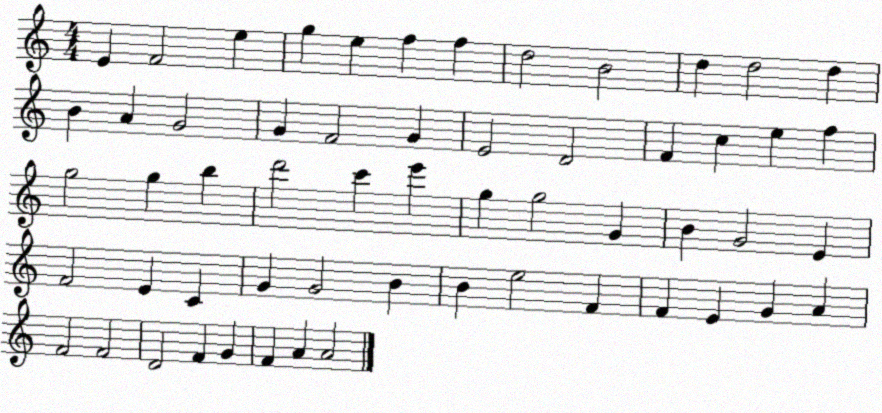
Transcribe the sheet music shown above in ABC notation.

X:1
T:
M:4/4
L:1/8
K:C
E2 F4 e2 | g2 e2 f2 f2 | d4 B4 | d2 d4 d2 |
B2 A2 G4 | G2 F4 G2 | E4 D4 | F2 c2 e2 f2 |
g4 g2 b2 | d'4 c'2 e'2 | g2 g4 G2 | B2 G4 E2 |
F4 E2 C2 | G2 G4 B2 | B2 e4 F2 | F2 E2 G2 A2 |
F4 F4 | D4 F2 G2 | F2 A2 A4 |]